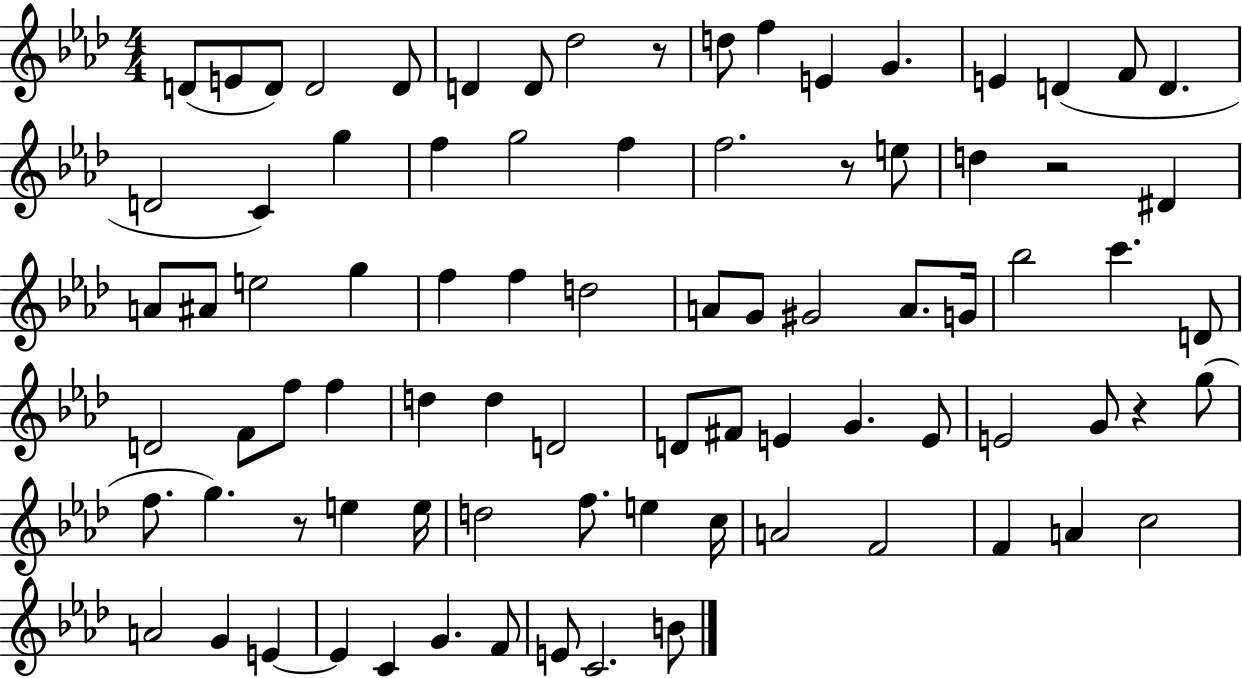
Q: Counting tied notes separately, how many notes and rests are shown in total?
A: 84